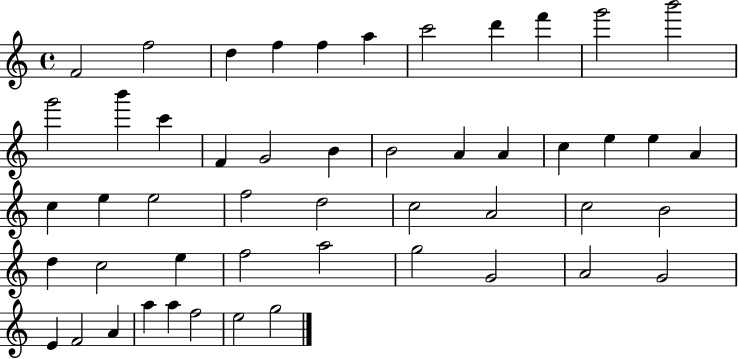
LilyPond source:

{
  \clef treble
  \time 4/4
  \defaultTimeSignature
  \key c \major
  f'2 f''2 | d''4 f''4 f''4 a''4 | c'''2 d'''4 f'''4 | g'''2 b'''2 | \break g'''2 b'''4 c'''4 | f'4 g'2 b'4 | b'2 a'4 a'4 | c''4 e''4 e''4 a'4 | \break c''4 e''4 e''2 | f''2 d''2 | c''2 a'2 | c''2 b'2 | \break d''4 c''2 e''4 | f''2 a''2 | g''2 g'2 | a'2 g'2 | \break e'4 f'2 a'4 | a''4 a''4 f''2 | e''2 g''2 | \bar "|."
}